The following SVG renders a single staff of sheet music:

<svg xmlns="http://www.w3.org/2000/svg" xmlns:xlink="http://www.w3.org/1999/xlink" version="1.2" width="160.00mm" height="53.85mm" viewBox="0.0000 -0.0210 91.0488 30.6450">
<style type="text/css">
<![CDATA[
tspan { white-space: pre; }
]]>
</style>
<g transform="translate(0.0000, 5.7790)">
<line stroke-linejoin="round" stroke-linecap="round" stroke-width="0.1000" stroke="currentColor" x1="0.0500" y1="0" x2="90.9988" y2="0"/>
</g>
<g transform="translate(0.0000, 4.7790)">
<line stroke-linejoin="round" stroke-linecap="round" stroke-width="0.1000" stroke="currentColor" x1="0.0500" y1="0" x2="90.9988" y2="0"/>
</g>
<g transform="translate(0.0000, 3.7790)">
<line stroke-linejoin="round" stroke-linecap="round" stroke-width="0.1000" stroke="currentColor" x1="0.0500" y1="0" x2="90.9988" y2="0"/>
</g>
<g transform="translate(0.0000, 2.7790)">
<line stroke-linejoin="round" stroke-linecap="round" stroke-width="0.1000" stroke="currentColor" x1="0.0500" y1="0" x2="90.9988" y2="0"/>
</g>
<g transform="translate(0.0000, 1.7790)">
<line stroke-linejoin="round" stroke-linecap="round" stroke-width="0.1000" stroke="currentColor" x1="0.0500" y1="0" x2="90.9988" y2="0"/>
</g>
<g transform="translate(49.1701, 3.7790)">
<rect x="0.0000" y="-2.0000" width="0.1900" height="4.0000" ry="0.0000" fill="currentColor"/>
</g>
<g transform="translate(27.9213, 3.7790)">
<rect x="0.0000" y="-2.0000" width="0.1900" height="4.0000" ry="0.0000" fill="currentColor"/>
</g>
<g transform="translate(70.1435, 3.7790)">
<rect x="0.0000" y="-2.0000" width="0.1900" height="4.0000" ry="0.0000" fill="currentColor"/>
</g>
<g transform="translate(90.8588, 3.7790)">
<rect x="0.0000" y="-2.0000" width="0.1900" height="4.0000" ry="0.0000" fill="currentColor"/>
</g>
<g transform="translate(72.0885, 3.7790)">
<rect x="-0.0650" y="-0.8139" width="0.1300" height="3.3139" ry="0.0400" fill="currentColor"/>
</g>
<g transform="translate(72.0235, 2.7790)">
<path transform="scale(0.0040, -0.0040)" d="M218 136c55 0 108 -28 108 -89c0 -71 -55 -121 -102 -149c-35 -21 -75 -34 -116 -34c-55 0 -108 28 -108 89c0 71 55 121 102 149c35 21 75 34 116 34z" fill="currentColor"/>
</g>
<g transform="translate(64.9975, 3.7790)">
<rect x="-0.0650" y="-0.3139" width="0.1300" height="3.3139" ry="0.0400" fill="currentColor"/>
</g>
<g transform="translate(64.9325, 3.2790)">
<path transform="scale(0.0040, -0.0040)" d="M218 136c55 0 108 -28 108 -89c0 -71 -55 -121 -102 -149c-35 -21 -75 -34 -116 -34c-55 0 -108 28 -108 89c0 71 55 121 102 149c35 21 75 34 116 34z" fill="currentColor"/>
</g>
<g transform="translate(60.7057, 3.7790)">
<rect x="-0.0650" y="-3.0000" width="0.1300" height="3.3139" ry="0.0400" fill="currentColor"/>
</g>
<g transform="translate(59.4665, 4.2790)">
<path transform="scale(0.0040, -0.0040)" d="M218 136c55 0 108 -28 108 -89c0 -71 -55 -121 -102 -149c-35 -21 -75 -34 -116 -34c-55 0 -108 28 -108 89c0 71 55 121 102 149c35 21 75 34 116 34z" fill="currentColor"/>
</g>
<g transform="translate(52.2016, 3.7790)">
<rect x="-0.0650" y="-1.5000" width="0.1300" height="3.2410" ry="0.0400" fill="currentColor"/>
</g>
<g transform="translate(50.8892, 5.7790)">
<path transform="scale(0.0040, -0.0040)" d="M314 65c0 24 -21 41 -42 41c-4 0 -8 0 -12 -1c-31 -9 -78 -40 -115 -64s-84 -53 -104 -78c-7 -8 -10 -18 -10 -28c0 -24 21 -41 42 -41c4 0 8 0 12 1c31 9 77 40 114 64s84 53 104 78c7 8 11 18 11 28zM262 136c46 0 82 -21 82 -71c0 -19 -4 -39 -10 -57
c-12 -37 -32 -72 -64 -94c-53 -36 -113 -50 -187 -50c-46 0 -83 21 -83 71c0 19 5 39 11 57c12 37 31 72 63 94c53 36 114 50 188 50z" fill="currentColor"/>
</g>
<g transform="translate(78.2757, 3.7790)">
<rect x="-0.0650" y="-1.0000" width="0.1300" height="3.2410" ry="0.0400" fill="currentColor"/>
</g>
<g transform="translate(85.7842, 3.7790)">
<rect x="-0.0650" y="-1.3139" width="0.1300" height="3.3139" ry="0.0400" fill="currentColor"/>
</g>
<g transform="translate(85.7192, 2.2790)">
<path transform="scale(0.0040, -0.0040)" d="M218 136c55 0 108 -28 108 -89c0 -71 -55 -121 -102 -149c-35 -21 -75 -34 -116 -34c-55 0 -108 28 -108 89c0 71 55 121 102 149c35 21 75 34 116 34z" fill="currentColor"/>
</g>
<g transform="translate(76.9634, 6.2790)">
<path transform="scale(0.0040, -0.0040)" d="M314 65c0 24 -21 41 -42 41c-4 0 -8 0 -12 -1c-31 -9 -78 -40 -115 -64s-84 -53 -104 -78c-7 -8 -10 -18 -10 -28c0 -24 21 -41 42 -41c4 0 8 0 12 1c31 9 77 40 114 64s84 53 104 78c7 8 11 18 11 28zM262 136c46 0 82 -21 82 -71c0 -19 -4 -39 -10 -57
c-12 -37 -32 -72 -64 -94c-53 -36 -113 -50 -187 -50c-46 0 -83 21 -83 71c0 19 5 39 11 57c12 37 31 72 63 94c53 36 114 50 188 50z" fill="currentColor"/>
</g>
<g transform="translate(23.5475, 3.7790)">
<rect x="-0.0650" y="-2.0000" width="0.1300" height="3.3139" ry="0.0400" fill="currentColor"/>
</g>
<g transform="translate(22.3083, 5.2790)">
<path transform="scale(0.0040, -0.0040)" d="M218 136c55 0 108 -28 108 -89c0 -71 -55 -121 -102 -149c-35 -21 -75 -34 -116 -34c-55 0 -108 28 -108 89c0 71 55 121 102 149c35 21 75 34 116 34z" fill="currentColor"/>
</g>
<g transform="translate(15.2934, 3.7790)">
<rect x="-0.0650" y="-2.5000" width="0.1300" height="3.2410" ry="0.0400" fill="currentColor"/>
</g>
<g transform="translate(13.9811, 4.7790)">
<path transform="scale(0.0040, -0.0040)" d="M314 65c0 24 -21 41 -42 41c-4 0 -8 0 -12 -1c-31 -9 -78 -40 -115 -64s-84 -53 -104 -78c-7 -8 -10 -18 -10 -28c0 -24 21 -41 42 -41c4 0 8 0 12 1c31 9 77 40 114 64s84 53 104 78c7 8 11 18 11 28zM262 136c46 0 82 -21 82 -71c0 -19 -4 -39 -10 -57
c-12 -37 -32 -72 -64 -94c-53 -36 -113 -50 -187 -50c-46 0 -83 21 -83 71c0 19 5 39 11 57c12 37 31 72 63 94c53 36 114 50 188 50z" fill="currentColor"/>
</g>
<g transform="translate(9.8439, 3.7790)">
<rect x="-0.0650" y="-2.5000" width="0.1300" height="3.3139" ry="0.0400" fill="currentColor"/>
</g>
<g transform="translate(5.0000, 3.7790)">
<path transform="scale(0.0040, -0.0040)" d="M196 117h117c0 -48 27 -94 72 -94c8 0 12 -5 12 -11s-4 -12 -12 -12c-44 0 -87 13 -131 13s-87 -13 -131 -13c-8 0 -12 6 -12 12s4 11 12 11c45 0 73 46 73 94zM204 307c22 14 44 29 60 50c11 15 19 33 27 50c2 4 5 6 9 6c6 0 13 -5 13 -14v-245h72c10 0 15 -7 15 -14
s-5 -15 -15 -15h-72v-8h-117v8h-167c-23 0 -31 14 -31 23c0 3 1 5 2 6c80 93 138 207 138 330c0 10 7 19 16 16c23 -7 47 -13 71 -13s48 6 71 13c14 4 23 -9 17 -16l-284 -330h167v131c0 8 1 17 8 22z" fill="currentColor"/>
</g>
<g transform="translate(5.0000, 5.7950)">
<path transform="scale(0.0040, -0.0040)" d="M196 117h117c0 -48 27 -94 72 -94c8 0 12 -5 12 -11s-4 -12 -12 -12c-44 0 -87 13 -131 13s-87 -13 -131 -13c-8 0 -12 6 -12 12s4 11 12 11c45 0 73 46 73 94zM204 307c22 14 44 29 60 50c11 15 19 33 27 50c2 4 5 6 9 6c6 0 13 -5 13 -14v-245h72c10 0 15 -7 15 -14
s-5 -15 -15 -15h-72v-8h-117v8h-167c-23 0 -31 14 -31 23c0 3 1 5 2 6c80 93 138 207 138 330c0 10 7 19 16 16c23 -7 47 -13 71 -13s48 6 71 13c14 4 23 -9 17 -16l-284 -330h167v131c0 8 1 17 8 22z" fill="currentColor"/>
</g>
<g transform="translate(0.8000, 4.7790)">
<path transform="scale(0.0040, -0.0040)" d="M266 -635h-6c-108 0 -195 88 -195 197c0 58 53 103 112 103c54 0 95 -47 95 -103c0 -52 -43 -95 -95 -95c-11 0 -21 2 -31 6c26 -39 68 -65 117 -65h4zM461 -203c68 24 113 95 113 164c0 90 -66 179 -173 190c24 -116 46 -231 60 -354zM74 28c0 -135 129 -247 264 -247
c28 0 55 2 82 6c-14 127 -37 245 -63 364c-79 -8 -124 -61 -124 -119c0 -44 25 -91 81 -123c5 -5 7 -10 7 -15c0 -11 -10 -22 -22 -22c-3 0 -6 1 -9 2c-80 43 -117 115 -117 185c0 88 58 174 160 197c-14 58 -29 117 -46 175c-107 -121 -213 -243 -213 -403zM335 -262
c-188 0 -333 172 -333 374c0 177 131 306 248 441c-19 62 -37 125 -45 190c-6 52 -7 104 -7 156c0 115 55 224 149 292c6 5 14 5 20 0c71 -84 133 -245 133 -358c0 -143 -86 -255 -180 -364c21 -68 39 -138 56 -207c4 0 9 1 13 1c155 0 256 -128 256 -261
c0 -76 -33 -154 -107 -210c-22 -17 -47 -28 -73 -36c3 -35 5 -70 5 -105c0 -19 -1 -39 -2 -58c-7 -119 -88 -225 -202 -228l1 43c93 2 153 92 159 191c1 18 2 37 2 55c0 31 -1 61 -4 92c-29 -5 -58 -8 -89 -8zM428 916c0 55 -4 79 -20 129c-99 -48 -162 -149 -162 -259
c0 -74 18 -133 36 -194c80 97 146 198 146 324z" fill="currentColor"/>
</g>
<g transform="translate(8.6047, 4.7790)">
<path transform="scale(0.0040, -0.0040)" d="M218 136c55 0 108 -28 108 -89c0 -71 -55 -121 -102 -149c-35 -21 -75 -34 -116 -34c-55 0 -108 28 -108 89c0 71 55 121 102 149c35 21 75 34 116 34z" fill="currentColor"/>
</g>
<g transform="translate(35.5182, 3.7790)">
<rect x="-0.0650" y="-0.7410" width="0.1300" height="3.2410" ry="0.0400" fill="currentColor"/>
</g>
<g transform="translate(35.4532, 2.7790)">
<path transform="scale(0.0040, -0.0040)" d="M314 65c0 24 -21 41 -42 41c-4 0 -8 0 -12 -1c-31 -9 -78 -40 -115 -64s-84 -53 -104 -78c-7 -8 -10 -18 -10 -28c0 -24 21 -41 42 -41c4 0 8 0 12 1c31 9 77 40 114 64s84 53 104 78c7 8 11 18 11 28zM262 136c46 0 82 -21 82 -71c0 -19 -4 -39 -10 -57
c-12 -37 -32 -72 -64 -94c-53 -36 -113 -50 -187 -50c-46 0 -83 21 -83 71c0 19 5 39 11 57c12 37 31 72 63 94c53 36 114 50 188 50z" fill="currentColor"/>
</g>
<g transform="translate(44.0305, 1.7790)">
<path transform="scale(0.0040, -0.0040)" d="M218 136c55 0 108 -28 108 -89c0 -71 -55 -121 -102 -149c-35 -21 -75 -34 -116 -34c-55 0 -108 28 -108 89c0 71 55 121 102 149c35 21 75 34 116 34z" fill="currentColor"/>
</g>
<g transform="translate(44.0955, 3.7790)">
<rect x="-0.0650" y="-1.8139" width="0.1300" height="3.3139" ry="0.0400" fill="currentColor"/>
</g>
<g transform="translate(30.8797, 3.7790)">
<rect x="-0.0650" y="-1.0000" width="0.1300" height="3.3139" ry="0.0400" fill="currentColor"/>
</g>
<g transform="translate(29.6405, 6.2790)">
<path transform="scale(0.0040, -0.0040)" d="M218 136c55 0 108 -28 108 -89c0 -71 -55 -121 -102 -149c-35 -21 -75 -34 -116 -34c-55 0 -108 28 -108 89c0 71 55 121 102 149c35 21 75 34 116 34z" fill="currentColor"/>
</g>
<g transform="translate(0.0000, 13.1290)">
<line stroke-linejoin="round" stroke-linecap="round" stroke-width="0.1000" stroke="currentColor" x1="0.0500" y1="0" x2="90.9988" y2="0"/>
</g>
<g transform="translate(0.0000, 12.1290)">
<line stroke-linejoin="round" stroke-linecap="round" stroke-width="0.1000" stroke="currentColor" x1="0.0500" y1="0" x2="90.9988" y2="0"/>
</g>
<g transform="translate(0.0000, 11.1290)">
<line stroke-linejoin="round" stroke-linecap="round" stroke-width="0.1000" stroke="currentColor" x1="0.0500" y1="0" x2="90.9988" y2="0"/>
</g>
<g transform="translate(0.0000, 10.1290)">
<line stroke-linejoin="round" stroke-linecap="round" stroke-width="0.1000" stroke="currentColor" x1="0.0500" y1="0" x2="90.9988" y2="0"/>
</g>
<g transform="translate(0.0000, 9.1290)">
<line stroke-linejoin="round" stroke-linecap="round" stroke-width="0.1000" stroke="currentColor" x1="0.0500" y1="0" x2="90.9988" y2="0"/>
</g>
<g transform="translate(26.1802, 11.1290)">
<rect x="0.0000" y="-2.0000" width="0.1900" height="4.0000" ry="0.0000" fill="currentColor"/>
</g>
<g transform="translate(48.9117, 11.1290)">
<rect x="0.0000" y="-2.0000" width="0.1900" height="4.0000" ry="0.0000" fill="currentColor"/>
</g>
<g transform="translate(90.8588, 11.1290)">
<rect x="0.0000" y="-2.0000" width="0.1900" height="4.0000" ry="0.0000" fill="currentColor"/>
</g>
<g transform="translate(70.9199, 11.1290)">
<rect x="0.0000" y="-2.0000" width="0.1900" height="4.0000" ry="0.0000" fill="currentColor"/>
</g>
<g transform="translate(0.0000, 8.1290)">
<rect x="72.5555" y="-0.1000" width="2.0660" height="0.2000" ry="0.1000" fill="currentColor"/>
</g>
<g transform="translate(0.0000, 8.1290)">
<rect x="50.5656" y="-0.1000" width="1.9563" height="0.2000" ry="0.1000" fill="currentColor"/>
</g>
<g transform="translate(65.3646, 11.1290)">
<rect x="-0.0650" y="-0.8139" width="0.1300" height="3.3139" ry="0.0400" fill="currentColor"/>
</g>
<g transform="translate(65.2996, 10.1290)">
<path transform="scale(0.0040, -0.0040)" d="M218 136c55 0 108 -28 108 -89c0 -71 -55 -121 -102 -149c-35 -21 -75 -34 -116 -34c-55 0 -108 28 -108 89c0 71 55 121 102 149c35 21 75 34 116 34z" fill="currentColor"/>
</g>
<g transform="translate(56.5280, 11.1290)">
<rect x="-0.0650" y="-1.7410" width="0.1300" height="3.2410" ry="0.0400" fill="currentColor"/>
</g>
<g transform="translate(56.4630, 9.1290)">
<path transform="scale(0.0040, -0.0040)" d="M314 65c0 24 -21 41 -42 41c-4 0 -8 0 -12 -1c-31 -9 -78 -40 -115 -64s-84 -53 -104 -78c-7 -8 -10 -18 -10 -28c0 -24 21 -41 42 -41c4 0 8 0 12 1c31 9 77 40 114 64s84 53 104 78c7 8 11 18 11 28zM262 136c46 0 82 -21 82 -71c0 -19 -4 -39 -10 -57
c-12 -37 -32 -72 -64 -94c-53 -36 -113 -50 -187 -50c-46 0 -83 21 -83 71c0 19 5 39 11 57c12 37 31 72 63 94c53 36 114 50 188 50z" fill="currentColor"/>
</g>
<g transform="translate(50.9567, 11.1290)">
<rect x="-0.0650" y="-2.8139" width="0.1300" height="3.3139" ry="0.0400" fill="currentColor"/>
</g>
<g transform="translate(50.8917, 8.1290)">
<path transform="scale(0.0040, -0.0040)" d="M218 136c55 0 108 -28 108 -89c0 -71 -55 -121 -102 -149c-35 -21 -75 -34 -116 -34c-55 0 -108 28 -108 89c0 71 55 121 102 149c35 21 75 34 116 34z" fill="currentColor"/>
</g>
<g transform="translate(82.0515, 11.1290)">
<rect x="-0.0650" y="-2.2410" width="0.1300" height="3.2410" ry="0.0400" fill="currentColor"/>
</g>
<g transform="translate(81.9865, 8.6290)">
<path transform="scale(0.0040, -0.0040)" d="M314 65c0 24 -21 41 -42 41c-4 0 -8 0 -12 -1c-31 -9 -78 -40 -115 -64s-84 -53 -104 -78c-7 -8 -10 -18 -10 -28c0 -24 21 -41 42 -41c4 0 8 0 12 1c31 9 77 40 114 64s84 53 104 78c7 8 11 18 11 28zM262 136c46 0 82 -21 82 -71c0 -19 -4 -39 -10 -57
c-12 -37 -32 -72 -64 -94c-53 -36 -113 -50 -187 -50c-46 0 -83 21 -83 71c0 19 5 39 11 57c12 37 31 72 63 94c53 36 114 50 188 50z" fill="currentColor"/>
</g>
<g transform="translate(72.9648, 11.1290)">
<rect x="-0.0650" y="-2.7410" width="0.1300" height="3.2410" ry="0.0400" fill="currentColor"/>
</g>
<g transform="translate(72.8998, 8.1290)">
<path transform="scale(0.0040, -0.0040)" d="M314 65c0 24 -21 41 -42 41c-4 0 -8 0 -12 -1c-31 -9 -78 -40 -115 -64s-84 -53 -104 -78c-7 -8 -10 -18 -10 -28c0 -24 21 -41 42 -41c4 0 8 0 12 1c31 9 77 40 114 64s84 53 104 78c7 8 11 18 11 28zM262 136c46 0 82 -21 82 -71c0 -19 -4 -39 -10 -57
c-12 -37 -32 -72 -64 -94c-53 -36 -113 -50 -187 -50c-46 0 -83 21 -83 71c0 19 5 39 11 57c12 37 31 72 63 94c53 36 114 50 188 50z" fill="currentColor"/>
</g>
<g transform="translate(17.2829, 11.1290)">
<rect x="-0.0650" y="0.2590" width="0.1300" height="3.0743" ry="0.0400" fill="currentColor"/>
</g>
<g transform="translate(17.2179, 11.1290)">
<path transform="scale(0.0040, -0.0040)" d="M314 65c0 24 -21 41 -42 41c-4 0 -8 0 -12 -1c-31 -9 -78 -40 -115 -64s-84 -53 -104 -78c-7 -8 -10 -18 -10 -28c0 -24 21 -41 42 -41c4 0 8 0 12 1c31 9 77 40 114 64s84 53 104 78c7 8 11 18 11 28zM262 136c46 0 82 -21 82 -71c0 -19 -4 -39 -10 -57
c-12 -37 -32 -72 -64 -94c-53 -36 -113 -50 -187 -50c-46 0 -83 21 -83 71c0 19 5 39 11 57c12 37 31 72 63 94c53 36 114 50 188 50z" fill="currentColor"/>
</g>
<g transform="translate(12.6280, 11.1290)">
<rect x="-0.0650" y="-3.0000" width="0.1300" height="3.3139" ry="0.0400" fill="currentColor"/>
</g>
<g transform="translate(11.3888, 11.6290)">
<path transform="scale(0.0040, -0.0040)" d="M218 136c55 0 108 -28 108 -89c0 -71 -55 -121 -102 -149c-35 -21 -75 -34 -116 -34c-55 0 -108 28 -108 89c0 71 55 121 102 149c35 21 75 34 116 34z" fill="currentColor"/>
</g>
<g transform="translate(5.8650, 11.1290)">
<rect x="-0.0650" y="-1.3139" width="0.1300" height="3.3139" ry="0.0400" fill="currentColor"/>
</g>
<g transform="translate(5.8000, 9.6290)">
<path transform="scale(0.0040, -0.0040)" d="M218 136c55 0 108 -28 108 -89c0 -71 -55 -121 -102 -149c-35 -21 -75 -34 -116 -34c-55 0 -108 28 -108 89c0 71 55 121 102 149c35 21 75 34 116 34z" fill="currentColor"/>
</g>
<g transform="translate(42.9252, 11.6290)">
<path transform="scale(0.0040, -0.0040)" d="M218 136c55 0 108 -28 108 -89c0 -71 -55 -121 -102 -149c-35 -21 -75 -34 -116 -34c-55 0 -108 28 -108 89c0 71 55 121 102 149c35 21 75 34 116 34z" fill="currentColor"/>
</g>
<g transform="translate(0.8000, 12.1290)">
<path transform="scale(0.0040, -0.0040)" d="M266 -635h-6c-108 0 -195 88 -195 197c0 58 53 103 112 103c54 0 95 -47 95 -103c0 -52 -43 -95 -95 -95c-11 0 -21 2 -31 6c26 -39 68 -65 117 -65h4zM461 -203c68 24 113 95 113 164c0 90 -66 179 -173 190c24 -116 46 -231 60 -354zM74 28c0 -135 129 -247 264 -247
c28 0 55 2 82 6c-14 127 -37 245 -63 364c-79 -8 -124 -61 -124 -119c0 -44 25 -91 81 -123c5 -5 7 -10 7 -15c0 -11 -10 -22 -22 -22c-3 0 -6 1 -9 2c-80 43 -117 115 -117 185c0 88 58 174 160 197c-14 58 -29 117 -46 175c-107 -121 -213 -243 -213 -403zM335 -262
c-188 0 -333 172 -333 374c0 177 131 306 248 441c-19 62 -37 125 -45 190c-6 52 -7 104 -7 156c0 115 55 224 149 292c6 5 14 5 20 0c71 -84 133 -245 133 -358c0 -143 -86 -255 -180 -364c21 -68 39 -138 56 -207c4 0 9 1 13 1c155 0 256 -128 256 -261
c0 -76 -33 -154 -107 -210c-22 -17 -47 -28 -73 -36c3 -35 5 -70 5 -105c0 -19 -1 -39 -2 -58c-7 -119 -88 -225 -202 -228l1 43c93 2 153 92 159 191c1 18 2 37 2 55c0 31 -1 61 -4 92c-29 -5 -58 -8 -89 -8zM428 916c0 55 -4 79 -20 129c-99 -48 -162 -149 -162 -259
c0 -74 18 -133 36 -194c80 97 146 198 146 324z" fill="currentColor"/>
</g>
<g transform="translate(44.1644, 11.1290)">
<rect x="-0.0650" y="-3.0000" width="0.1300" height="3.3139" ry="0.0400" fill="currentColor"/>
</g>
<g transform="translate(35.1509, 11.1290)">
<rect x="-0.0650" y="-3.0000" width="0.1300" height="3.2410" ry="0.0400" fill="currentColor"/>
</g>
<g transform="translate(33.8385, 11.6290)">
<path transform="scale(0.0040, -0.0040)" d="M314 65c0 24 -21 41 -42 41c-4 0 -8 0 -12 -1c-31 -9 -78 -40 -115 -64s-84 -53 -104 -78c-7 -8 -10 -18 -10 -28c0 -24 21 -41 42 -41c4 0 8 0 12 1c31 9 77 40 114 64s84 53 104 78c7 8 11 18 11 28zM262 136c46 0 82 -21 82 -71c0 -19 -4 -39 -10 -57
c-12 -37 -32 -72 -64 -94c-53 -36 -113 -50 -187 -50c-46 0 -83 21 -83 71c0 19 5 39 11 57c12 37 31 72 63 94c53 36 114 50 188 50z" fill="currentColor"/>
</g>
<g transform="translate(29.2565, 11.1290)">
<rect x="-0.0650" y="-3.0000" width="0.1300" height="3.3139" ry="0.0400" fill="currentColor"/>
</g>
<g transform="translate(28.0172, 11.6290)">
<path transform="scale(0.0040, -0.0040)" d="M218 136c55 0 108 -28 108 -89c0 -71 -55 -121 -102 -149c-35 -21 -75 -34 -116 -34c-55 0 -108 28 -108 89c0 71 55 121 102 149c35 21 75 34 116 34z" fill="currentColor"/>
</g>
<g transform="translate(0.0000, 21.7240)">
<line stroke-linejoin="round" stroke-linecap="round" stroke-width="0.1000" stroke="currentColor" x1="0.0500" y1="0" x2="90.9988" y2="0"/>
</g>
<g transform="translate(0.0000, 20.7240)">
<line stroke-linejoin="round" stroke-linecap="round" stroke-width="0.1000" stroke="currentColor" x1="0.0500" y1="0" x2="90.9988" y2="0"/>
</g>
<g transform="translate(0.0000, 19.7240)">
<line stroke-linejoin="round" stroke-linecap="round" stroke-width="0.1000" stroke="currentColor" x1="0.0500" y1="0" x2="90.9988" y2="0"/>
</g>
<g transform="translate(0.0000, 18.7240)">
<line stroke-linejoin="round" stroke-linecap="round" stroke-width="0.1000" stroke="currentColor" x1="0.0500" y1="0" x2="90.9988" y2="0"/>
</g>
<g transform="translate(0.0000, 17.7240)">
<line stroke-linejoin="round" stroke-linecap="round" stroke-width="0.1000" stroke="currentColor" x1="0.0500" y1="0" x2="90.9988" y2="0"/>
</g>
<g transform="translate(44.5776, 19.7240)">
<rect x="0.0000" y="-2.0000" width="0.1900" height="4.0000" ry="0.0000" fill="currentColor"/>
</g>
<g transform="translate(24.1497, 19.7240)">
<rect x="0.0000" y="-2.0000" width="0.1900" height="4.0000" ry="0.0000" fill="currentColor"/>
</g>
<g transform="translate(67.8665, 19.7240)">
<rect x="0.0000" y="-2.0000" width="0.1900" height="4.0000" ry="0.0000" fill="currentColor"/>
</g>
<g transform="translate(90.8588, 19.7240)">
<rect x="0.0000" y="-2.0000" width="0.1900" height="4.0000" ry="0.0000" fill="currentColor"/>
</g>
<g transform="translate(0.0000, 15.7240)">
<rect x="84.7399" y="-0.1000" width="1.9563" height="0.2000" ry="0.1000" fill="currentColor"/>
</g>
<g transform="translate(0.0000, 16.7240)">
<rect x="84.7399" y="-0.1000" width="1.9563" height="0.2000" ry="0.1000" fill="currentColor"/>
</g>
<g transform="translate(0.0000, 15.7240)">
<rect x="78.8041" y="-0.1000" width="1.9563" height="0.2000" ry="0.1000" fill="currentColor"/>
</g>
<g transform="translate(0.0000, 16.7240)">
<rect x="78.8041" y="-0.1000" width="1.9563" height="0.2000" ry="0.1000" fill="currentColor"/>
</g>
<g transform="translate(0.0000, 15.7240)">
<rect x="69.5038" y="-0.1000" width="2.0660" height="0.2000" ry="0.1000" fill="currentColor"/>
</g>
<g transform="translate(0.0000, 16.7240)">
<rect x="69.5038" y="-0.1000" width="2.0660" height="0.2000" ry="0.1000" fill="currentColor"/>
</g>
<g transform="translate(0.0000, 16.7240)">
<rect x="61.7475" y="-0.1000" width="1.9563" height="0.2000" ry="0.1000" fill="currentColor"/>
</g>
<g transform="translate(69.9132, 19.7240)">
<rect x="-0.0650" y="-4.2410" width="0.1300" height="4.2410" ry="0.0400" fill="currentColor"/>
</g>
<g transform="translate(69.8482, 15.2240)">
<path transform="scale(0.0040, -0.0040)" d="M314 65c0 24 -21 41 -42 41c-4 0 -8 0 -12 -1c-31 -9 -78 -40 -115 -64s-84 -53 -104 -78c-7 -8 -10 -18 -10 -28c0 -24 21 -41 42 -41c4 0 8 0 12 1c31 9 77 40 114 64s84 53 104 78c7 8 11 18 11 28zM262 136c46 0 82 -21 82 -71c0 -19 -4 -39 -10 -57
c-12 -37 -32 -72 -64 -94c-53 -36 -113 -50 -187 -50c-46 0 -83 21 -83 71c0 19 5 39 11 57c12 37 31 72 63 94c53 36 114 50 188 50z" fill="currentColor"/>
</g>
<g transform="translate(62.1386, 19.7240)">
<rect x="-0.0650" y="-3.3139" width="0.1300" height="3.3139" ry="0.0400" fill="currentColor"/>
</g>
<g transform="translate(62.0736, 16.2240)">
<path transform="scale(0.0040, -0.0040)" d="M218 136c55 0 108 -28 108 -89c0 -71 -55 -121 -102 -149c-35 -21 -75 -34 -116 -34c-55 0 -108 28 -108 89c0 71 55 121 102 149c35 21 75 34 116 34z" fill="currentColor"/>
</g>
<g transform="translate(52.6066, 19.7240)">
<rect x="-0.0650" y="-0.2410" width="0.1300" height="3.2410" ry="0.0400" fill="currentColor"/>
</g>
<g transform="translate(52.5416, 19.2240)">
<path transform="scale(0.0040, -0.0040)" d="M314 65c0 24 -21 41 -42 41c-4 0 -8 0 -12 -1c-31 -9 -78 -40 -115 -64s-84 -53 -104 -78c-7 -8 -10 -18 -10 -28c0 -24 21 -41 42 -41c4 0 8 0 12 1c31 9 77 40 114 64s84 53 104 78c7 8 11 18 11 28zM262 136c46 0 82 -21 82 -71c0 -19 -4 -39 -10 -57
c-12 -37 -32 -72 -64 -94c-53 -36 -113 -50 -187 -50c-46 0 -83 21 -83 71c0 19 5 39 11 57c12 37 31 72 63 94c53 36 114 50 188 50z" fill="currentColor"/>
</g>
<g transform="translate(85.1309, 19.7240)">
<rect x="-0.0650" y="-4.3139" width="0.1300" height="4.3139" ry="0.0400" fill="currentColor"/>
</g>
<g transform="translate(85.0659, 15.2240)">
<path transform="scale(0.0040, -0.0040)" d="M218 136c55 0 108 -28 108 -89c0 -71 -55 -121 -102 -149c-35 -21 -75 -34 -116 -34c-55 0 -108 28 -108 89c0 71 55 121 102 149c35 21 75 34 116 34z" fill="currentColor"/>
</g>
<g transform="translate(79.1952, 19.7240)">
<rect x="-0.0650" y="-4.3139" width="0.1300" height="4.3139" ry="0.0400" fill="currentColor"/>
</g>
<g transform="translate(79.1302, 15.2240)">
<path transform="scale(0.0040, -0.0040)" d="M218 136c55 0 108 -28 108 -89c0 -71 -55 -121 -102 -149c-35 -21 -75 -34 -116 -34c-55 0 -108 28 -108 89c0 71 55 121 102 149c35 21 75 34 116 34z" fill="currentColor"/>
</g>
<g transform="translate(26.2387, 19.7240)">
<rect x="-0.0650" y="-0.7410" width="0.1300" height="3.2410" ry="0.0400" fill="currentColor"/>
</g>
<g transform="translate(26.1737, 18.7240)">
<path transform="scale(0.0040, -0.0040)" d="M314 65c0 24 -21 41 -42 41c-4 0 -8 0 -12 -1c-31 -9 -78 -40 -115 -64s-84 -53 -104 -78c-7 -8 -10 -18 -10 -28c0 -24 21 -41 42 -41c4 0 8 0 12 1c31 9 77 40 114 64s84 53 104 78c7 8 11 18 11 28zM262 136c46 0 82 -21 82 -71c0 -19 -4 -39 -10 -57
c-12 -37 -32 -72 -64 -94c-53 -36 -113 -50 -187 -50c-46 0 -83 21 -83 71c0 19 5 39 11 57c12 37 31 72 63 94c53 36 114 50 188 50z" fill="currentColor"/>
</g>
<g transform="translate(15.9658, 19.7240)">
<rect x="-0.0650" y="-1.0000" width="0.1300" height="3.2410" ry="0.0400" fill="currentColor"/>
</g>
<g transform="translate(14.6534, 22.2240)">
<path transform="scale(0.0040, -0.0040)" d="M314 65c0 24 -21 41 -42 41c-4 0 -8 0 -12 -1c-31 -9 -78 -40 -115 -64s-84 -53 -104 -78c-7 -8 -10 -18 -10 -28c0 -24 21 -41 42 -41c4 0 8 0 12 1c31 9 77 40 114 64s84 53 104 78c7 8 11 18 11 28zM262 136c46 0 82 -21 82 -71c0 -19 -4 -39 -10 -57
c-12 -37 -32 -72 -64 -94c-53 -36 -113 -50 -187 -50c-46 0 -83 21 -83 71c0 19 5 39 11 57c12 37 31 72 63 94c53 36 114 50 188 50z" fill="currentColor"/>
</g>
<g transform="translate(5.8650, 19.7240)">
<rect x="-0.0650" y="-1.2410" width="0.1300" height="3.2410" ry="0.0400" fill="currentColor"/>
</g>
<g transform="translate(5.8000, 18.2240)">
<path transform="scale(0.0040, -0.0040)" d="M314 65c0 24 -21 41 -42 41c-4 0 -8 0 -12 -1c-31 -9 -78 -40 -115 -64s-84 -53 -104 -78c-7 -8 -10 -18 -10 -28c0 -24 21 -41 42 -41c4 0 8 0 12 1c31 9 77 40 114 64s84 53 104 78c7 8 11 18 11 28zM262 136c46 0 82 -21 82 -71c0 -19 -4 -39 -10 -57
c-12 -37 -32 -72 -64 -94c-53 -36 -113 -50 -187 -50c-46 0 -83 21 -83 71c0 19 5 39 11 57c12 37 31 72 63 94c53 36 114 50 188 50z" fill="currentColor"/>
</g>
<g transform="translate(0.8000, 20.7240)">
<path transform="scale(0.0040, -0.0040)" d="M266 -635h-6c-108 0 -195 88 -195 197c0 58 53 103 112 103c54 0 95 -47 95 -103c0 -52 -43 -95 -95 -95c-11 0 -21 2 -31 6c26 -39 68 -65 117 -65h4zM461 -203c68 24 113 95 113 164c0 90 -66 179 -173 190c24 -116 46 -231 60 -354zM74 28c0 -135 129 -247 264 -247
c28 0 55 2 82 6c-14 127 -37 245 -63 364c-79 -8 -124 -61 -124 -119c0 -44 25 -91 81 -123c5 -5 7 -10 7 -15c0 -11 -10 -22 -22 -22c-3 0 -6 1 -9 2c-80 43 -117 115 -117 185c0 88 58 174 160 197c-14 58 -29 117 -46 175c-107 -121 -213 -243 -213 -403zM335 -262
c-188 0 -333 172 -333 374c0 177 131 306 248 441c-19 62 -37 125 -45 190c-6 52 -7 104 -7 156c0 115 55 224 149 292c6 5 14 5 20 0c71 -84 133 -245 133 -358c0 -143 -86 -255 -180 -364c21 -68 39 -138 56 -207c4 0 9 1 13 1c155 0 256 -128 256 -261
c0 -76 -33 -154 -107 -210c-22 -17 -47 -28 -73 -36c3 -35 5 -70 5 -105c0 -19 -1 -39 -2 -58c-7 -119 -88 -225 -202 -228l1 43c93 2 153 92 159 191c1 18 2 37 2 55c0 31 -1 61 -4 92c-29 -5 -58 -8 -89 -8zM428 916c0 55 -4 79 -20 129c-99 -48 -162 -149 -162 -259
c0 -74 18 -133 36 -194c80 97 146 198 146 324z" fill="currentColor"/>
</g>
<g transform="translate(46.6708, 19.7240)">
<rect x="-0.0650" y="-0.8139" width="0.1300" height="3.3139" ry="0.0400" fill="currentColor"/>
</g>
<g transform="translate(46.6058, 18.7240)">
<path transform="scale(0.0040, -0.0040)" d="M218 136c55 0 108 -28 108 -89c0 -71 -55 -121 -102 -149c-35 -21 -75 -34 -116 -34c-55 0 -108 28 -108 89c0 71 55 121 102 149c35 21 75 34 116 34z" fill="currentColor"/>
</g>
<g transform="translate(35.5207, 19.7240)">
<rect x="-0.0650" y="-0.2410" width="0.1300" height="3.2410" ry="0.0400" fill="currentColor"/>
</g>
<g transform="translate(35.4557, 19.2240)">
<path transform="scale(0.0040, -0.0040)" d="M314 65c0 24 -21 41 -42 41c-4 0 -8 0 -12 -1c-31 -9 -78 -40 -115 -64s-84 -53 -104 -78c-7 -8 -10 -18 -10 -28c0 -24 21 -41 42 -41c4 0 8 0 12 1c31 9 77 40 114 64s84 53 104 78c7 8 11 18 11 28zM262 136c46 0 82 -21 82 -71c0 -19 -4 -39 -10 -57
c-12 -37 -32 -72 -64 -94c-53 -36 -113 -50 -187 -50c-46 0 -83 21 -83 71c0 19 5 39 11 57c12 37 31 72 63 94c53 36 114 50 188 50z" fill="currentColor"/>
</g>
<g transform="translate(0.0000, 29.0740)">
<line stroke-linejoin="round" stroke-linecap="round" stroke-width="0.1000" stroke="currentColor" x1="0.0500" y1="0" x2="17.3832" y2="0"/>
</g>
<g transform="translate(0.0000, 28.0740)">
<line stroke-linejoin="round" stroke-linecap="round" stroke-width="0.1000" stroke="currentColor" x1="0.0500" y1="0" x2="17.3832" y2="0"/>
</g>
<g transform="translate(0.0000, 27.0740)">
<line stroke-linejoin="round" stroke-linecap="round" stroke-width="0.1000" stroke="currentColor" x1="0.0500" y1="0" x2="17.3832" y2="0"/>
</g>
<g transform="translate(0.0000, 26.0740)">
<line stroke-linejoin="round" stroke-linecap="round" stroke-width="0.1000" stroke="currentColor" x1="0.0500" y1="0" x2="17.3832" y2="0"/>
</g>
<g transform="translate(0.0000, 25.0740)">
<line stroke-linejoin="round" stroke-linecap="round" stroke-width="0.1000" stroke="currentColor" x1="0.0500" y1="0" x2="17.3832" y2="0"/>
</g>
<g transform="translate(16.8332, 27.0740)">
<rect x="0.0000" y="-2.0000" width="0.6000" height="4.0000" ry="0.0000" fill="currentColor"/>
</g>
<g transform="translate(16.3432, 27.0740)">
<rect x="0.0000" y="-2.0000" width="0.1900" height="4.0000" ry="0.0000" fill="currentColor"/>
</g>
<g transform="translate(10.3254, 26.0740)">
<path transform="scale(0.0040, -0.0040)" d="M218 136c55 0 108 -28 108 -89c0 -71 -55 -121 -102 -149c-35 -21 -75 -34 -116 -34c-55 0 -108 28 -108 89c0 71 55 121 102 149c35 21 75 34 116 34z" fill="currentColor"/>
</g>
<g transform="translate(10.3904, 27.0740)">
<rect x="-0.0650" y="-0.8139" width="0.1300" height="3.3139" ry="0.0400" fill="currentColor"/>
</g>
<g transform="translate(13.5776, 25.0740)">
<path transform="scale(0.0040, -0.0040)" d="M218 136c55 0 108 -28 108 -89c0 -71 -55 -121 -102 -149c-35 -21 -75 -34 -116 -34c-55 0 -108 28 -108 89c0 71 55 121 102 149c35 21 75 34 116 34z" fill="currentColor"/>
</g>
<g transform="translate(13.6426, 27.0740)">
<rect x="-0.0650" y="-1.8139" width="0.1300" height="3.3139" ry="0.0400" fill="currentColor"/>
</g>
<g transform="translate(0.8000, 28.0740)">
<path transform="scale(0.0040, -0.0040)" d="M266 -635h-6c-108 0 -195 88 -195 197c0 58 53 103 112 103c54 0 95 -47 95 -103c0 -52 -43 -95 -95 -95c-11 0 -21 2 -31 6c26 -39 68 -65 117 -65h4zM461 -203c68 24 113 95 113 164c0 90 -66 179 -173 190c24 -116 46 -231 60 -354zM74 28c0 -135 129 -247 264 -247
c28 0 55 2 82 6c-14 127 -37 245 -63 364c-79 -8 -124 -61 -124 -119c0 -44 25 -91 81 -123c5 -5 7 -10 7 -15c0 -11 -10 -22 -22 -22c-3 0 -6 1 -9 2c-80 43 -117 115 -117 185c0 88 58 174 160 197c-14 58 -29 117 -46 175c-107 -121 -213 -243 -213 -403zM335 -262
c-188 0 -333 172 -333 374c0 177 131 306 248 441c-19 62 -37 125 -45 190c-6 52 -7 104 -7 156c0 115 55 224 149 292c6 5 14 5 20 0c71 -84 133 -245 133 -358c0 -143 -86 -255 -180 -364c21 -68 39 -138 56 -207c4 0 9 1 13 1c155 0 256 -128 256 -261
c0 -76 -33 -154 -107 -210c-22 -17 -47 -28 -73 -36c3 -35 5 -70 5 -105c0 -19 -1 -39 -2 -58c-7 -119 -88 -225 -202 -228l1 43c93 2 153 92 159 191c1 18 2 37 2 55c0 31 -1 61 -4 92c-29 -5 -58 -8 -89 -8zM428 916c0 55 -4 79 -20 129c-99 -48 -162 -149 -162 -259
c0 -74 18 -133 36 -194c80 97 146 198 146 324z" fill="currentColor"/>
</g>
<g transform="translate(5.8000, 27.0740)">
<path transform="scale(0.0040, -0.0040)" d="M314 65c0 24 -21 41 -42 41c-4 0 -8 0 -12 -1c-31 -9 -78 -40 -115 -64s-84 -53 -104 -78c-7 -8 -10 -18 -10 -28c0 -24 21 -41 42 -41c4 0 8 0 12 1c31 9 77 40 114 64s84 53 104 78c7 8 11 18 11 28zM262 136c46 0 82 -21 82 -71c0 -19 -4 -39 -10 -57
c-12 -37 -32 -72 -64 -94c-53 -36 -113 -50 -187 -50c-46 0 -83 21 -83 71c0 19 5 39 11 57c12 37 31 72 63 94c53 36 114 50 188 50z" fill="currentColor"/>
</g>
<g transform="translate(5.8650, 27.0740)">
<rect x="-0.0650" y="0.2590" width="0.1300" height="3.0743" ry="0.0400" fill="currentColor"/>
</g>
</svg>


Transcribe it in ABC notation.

X:1
T:
M:4/4
L:1/8
K:C
G2 G4 F2 | D2 d4 f2 | E4 A2 c2 | d2 D4 e2 |
e2 A2 B4 | A2 A4 A2 | a2 f4 d2 | a4 g4 |
e4 D4 | d4 c4 | d2 c4 b2 | d'4 d'2 d'2 |
B4 d2 f2 |]